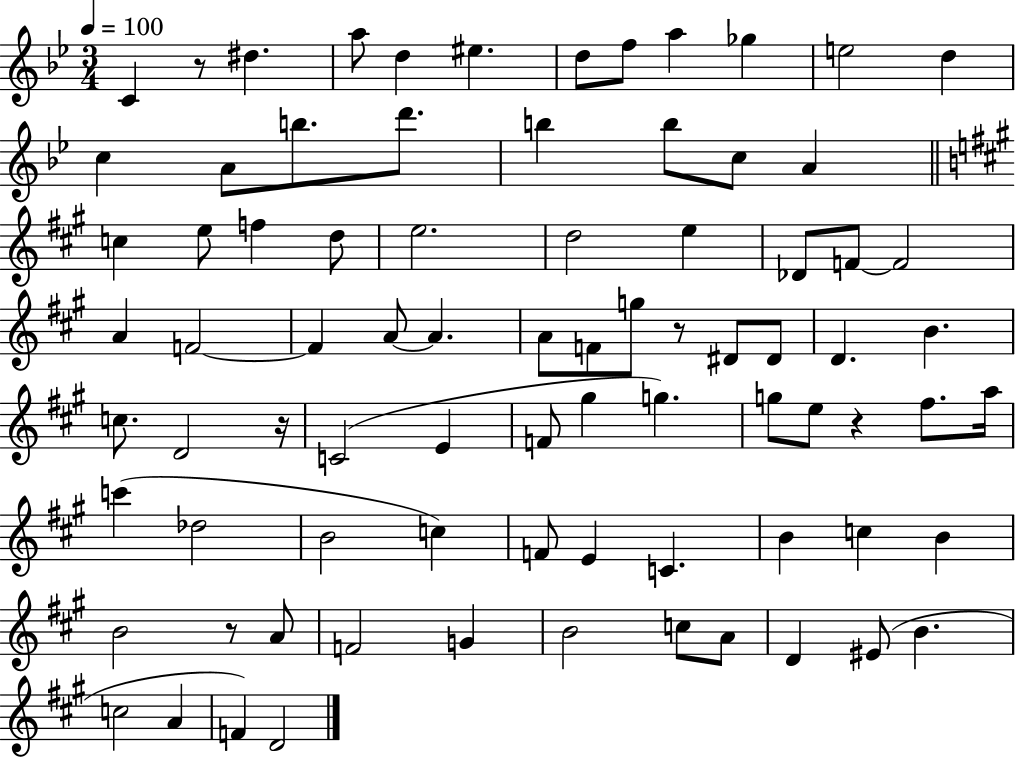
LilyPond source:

{
  \clef treble
  \numericTimeSignature
  \time 3/4
  \key bes \major
  \tempo 4 = 100
  c'4 r8 dis''4. | a''8 d''4 eis''4. | d''8 f''8 a''4 ges''4 | e''2 d''4 | \break c''4 a'8 b''8. d'''8. | b''4 b''8 c''8 a'4 | \bar "||" \break \key a \major c''4 e''8 f''4 d''8 | e''2. | d''2 e''4 | des'8 f'8~ f'2 | \break a'4 f'2~ | f'4 a'8~ a'4. | a'8 f'8 g''8 r8 dis'8 dis'8 | d'4. b'4. | \break c''8. d'2 r16 | c'2( e'4 | f'8 gis''4 g''4.) | g''8 e''8 r4 fis''8. a''16 | \break c'''4( des''2 | b'2 c''4) | f'8 e'4 c'4. | b'4 c''4 b'4 | \break b'2 r8 a'8 | f'2 g'4 | b'2 c''8 a'8 | d'4 eis'8( b'4. | \break c''2 a'4 | f'4) d'2 | \bar "|."
}